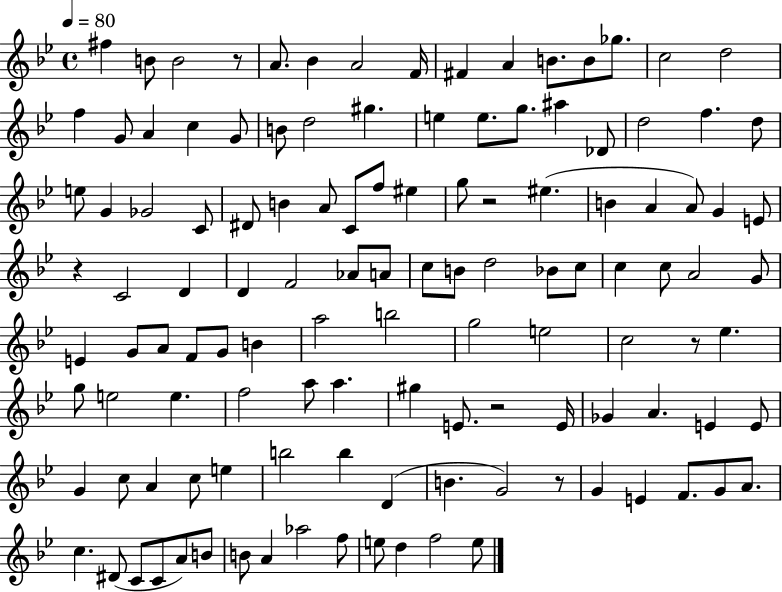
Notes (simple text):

F#5/q B4/e B4/h R/e A4/e. Bb4/q A4/h F4/s F#4/q A4/q B4/e. B4/e Gb5/e. C5/h D5/h F5/q G4/e A4/q C5/q G4/e B4/e D5/h G#5/q. E5/q E5/e. G5/e. A#5/q Db4/e D5/h F5/q. D5/e E5/e G4/q Gb4/h C4/e D#4/e B4/q A4/e C4/e F5/e E#5/q G5/e R/h E#5/q. B4/q A4/q A4/e G4/q E4/e R/q C4/h D4/q D4/q F4/h Ab4/e A4/e C5/e B4/e D5/h Bb4/e C5/e C5/q C5/e A4/h G4/e E4/q G4/e A4/e F4/e G4/e B4/q A5/h B5/h G5/h E5/h C5/h R/e Eb5/q. G5/e E5/h E5/q. F5/h A5/e A5/q. G#5/q E4/e. R/h E4/s Gb4/q A4/q. E4/q E4/e G4/q C5/e A4/q C5/e E5/q B5/h B5/q D4/q B4/q. G4/h R/e G4/q E4/q F4/e. G4/e A4/e. C5/q. D#4/e C4/e C4/e A4/e B4/e B4/e A4/q Ab5/h F5/e E5/e D5/q F5/h E5/e